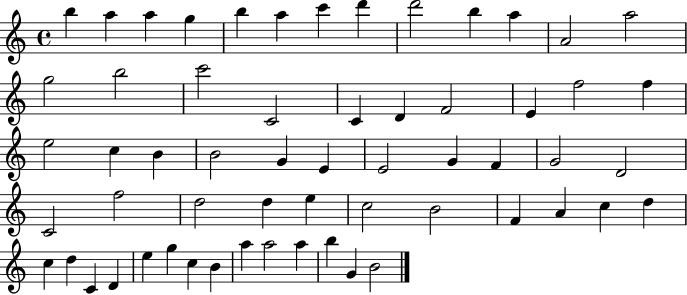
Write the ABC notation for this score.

X:1
T:
M:C
L:1/8
K:C
b2 a2 a2 g2 | b2 a2 c'2 d'2 | d'4 b2 a2 | A4 a4 |
g4 b4 | c'4 C4 | C2 D2 F4 | E2 f4 f2 |
e4 c2 B2 | B4 G2 E2 | E4 G2 F2 | G4 D4 |
C4 f4 | d4 d2 e2 | c4 B4 | F2 A2 c2 d2 |
c2 d2 C2 D2 | e2 g2 c2 B2 | a2 a4 a2 | b2 G2 B4 |]